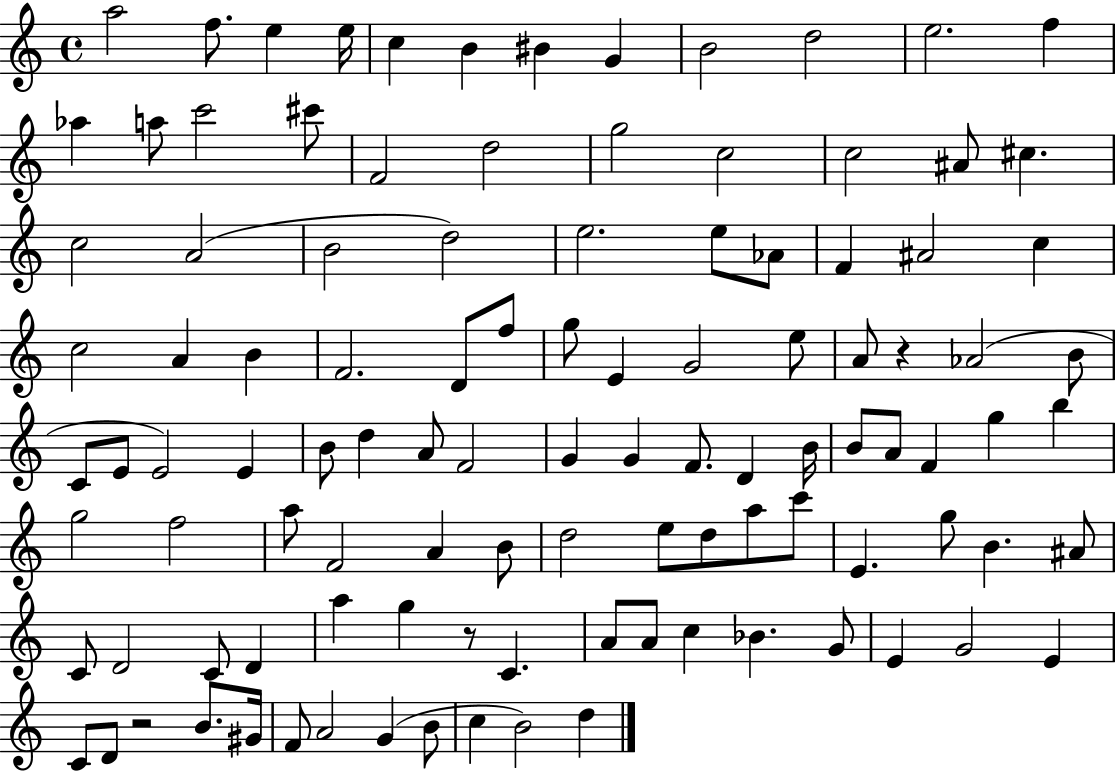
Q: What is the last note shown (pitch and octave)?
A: D5